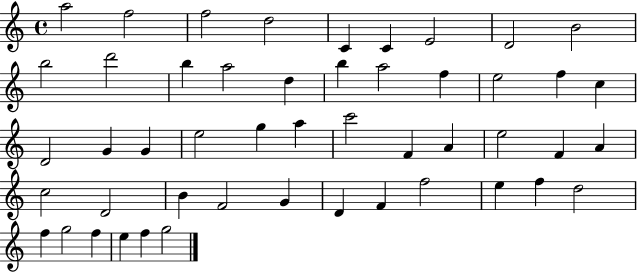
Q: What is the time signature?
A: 4/4